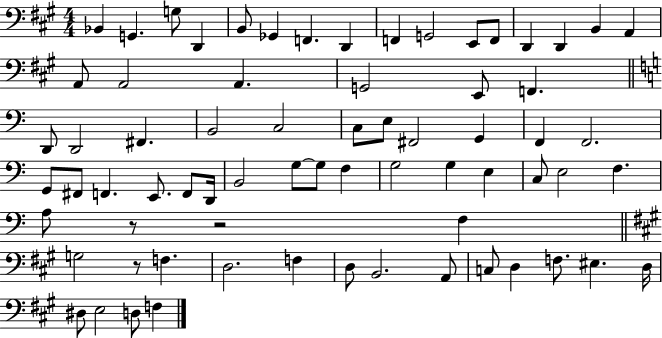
{
  \clef bass
  \numericTimeSignature
  \time 4/4
  \key a \major
  bes,4 g,4. g8 d,4 | b,8 ges,4 f,4. d,4 | f,4 g,2 e,8 f,8 | d,4 d,4 b,4 a,4 | \break a,8 a,2 a,4. | g,2 e,8 f,4. | \bar "||" \break \key a \minor d,8 d,2 fis,4. | b,2 c2 | c8 e8 fis,2 g,4 | f,4 f,2. | \break g,8 fis,8 f,4. e,8. f,8 d,16 | b,2 g8~ g8 f4 | g2 g4 e4 | c8 e2 f4. | \break a8 r8 r2 f4 | \bar "||" \break \key a \major g2 r8 f4. | d2. f4 | d8 b,2. a,8 | c8 d4 f8. eis4. d16 | \break dis8 e2 d8 f4 | \bar "|."
}